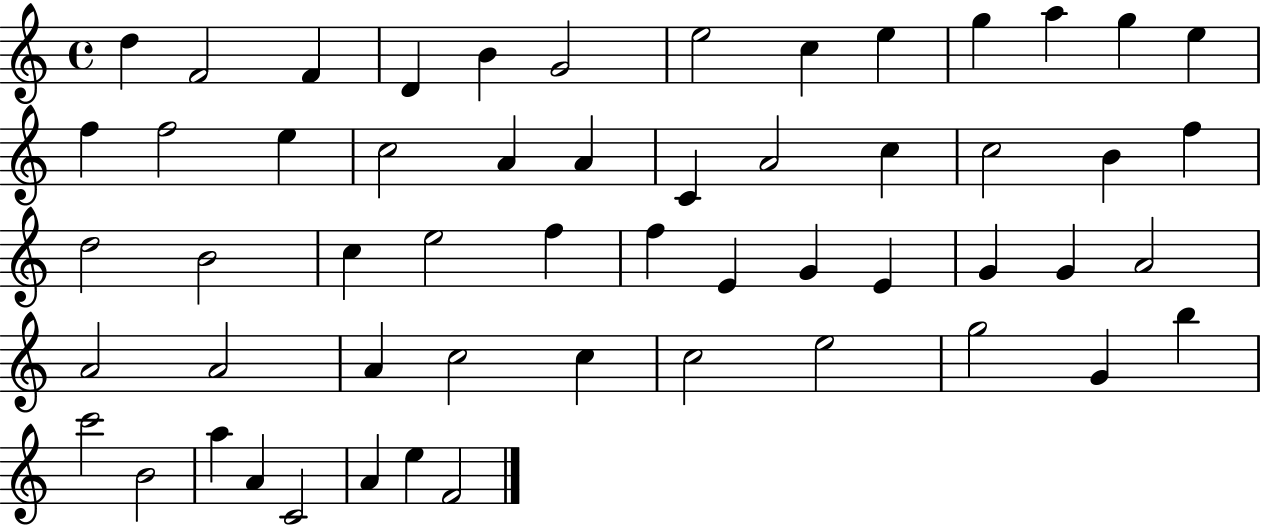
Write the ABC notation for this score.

X:1
T:
M:C
L:1/8
K:C
d2 F4 F2 | D2 B2 G4 | e4 c2 e2 | g2 a2 g2 e2 |
f2 f4 e2 | c4 A2 A2 | C2 A4 c2 | c4 B2 f2 |
d4 B4 | c2 e4 f2 | f2 E2 G2 E2 | G2 G2 A4 |
A4 A4 | A2 c4 c2 | c4 e4 | g4 G2 b2 |
c'4 B4 | a2 A2 C4 | A2 e2 F4 |]